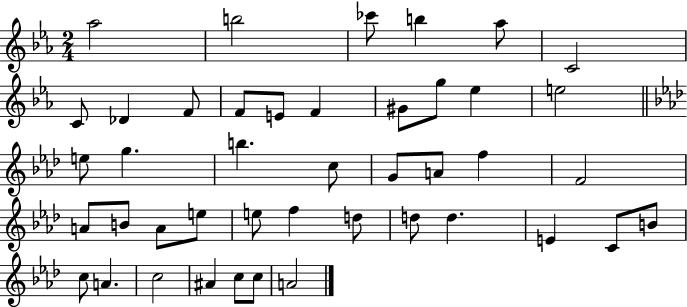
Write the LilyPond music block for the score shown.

{
  \clef treble
  \numericTimeSignature
  \time 2/4
  \key ees \major
  aes''2 | b''2 | ces'''8 b''4 aes''8 | c'2 | \break c'8 des'4 f'8 | f'8 e'8 f'4 | gis'8 g''8 ees''4 | e''2 | \break \bar "||" \break \key aes \major e''8 g''4. | b''4. c''8 | g'8 a'8 f''4 | f'2 | \break a'8 b'8 a'8 e''8 | e''8 f''4 d''8 | d''8 d''4. | e'4 c'8 b'8 | \break c''8 a'4. | c''2 | ais'4 c''8 c''8 | a'2 | \break \bar "|."
}